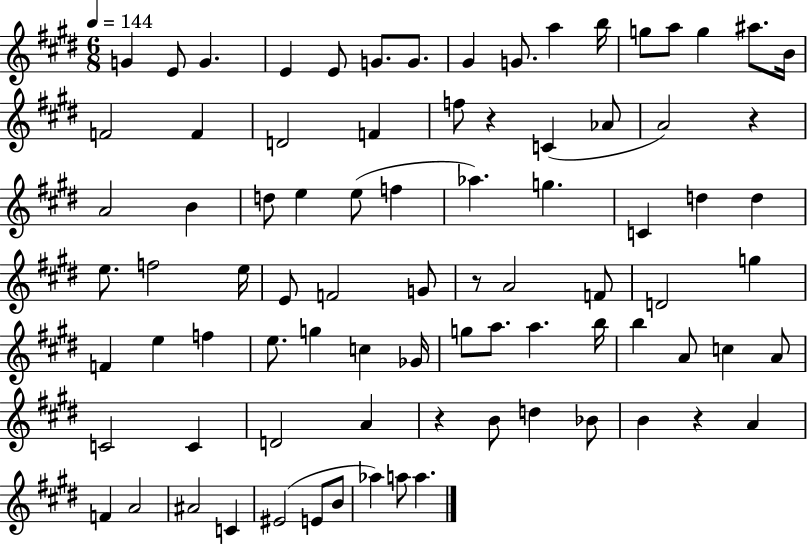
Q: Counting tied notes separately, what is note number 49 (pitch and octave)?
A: E5